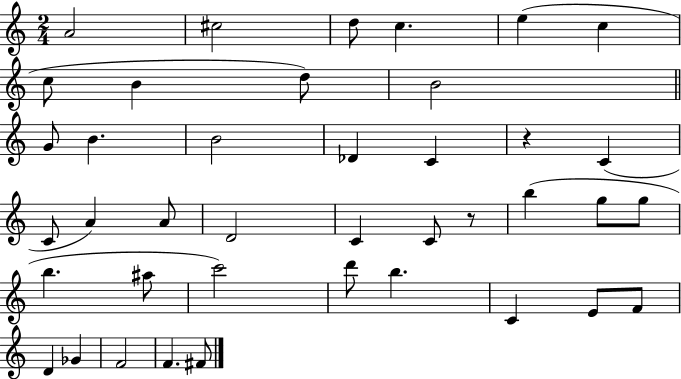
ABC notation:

X:1
T:
M:2/4
L:1/8
K:C
A4 | ^c4 | d c3 | (e2 c2 |
c B2 d) | B4 ||
K:C
G B3 | B4 | _D2 C2 | z2 (C2 |
C A2) A | D4 | C2 C z | (b2 g g |
b3 ^a | c'4) | d' b3 | C2 E F |
D2 _G2 | F4 | F3 ^F |]